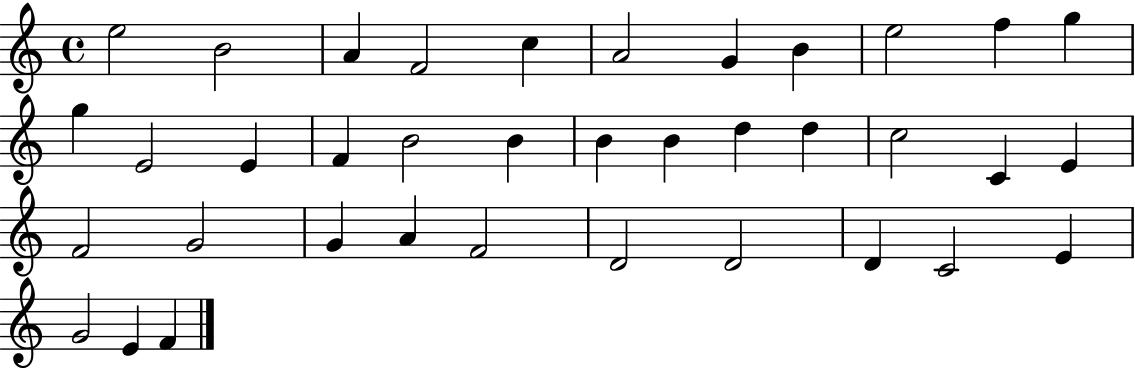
X:1
T:
M:C
L:1/8
K:C
e4 B4 | A2 F4 c2 | A4 G2 B2 | e4 f2 g2 |
g2 E4 E2 | F2 B4 B2 | B2 B2 d2 d2 | c4 C2 E2 |
F4 G4 | G2 A2 F4 | D4 D4 | D2 C4 E2 |
G4 E2 F2 |]